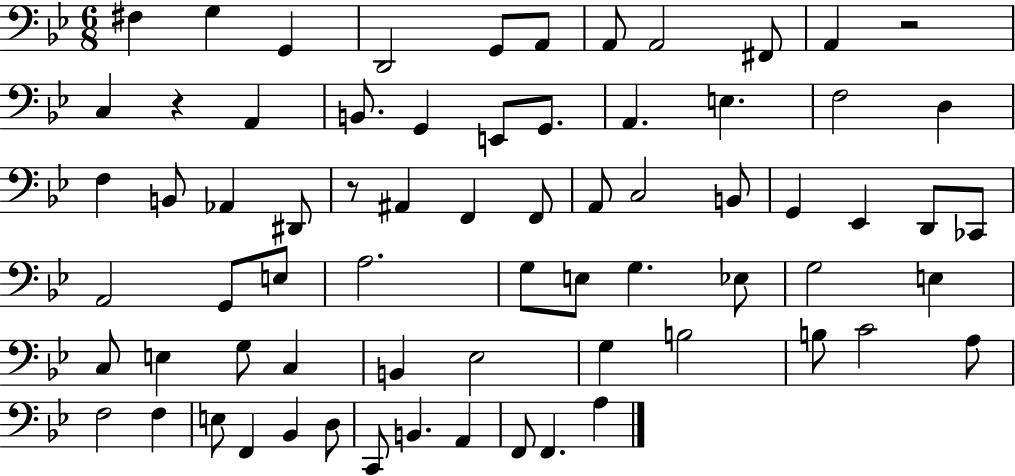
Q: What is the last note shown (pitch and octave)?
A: A3